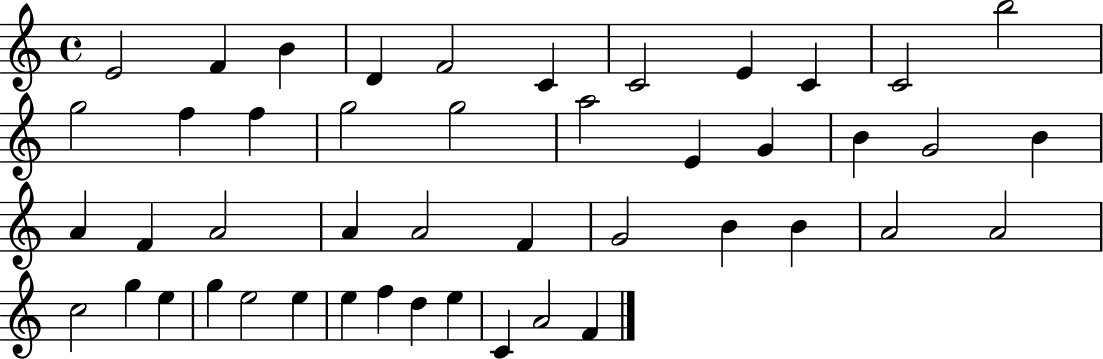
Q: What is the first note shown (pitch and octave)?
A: E4